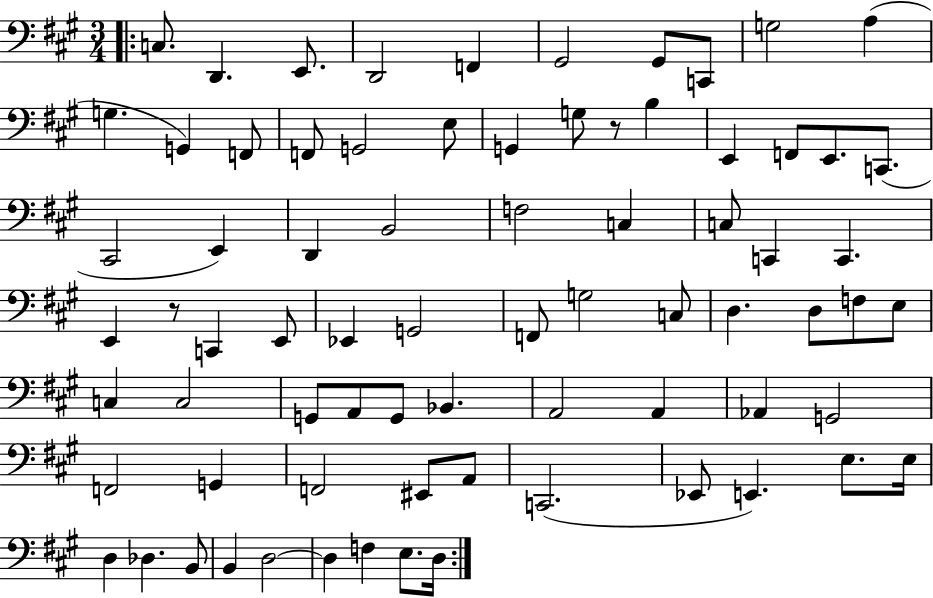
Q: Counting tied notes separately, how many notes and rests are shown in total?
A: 75